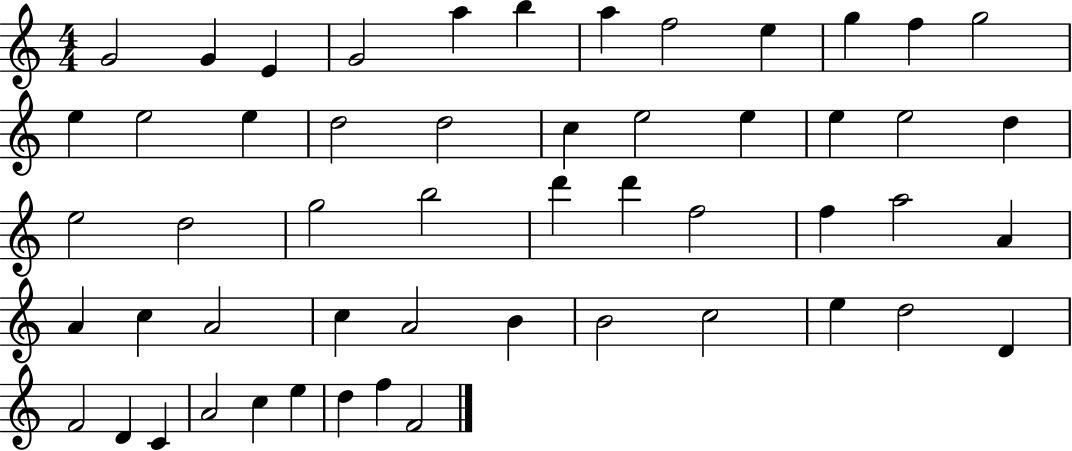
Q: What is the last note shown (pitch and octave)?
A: F4